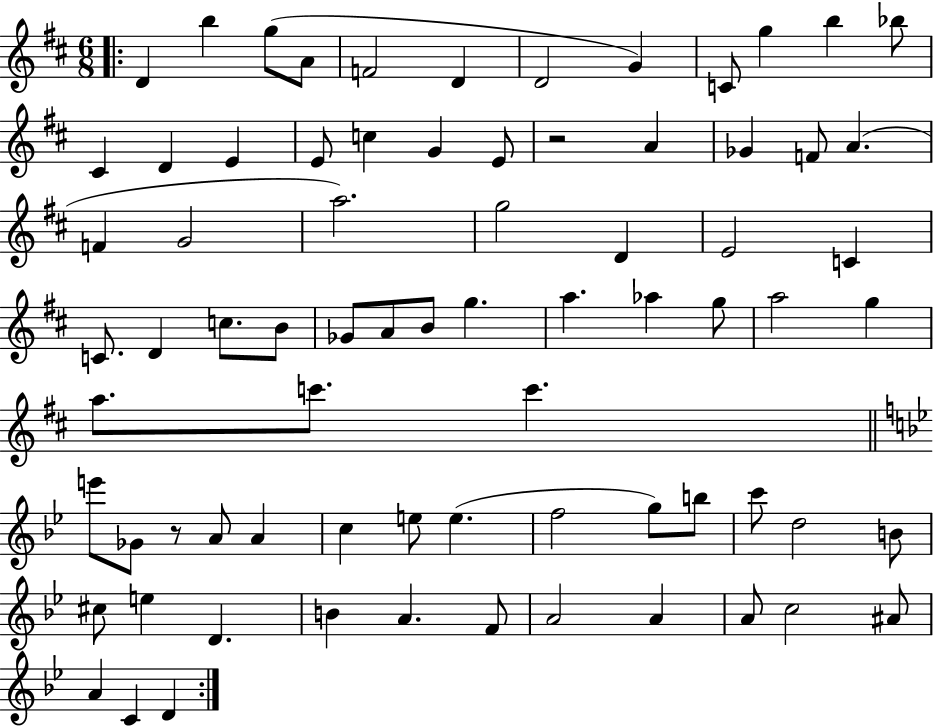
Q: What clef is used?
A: treble